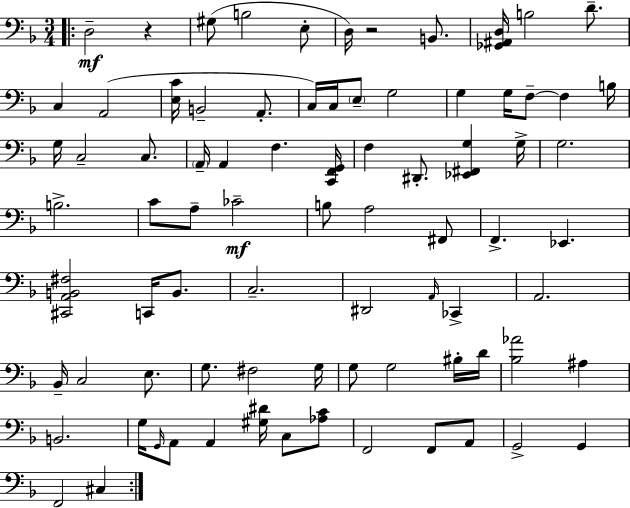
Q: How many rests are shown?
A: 2